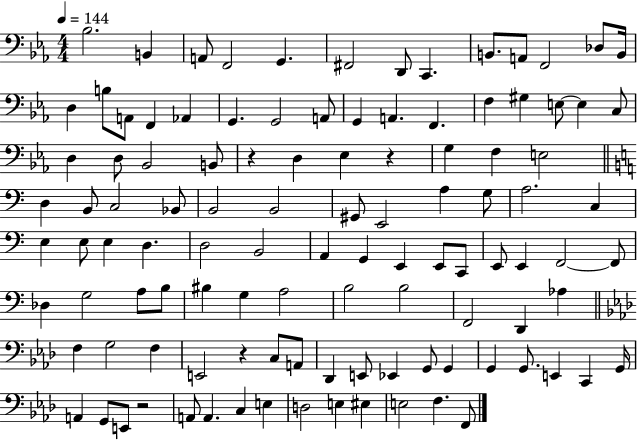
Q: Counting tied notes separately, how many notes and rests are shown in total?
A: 110